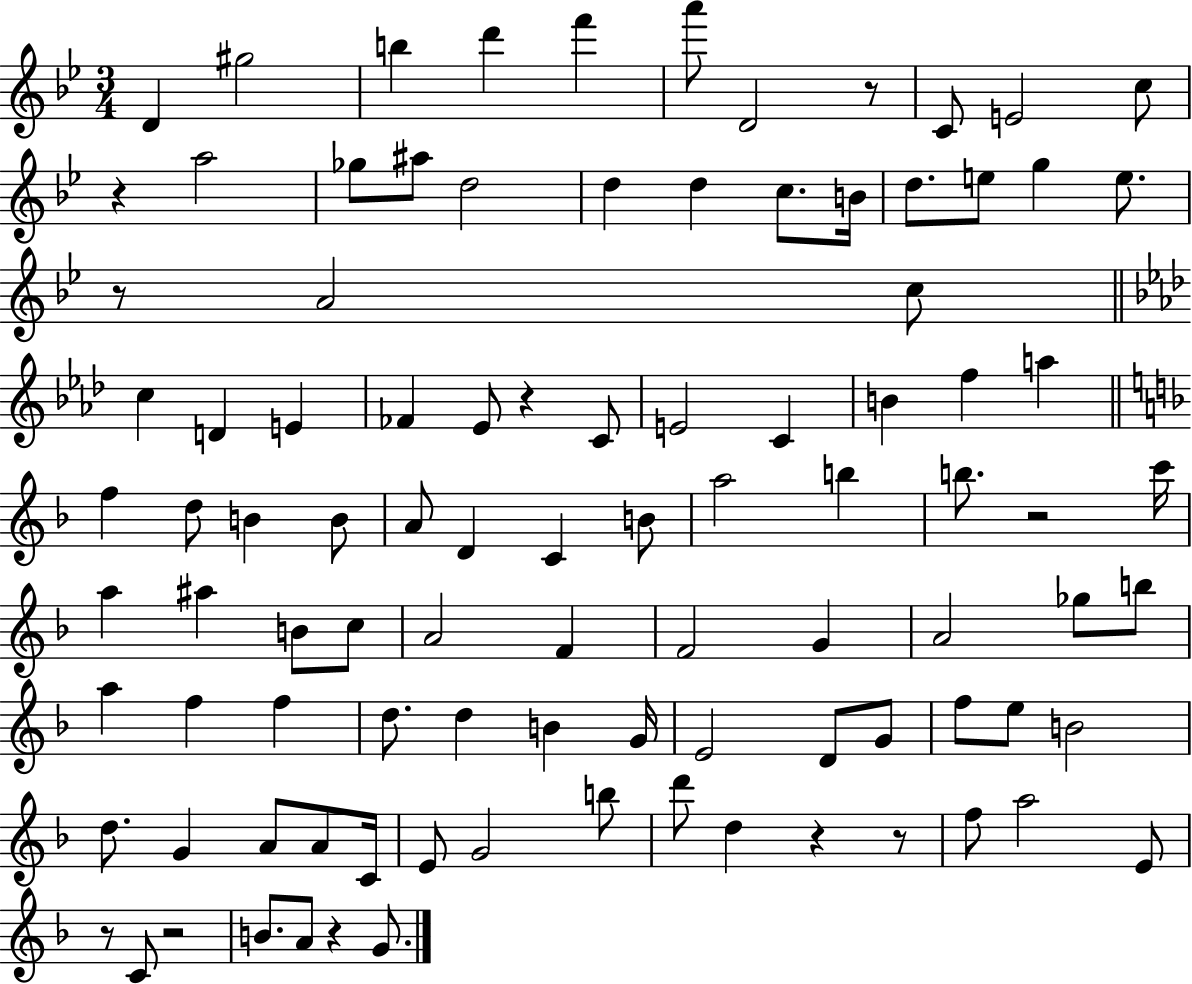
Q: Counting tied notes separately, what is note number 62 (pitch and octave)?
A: D5